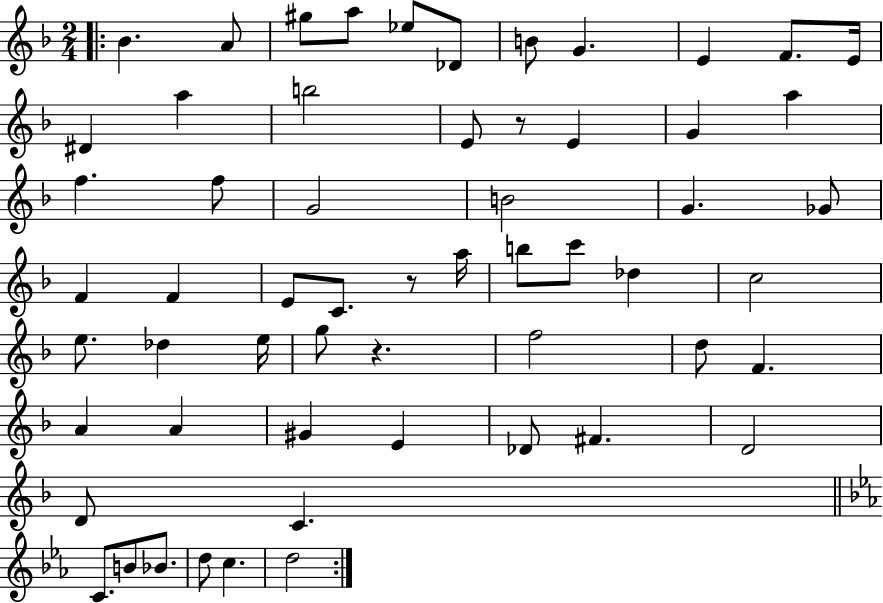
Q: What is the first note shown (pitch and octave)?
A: Bb4